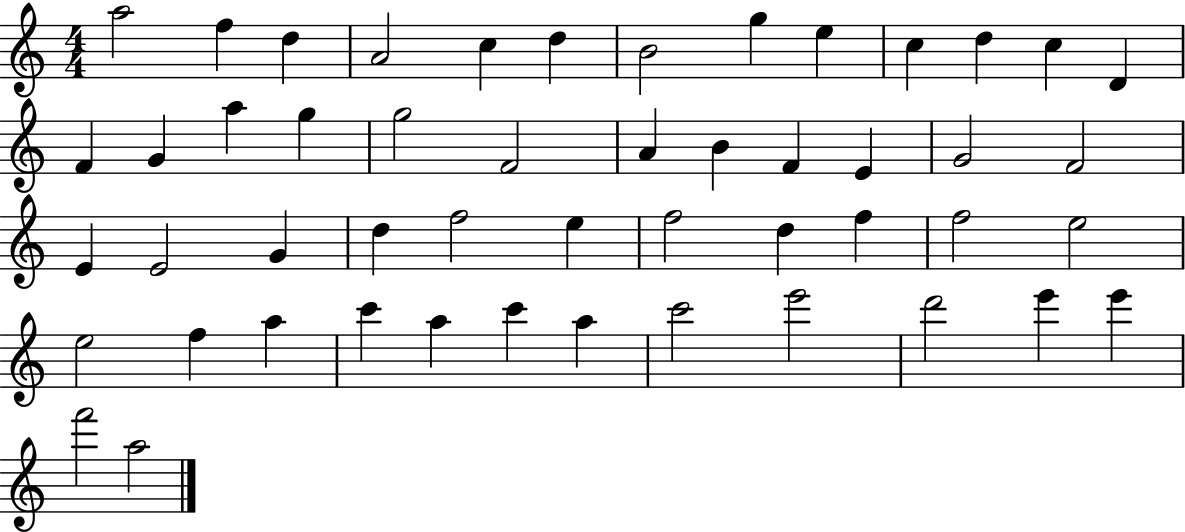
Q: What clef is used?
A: treble